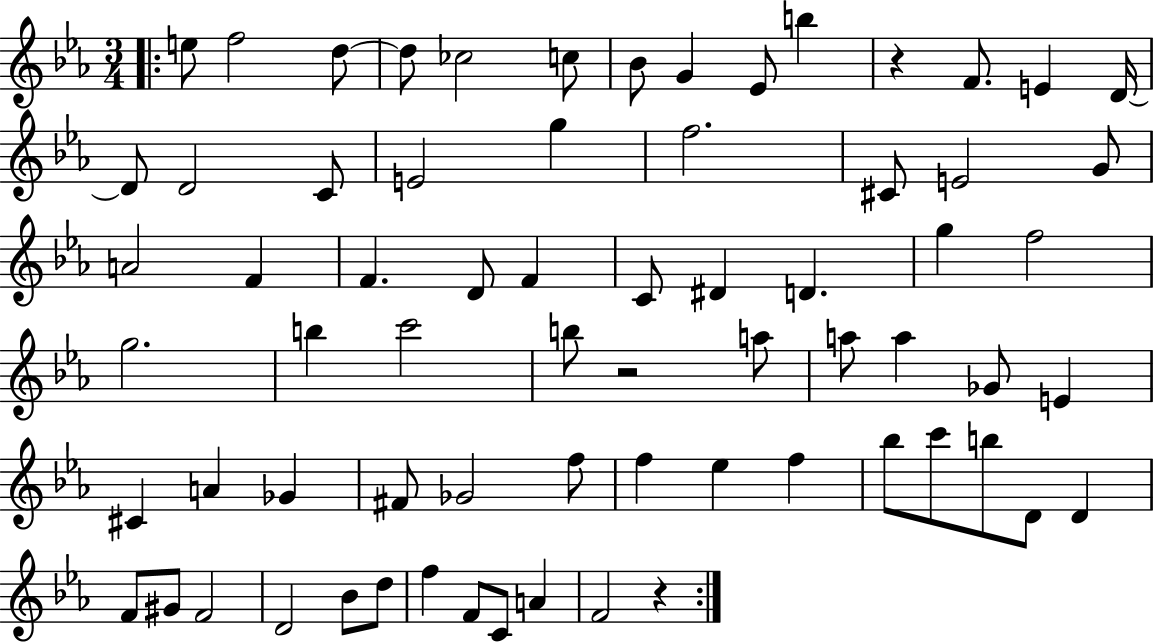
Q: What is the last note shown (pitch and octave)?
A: F4